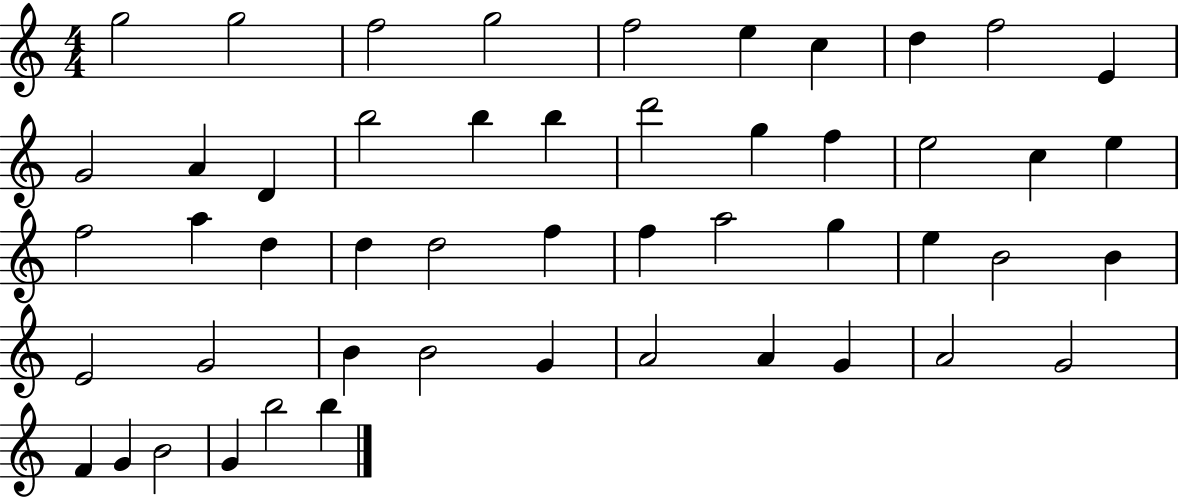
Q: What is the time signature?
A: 4/4